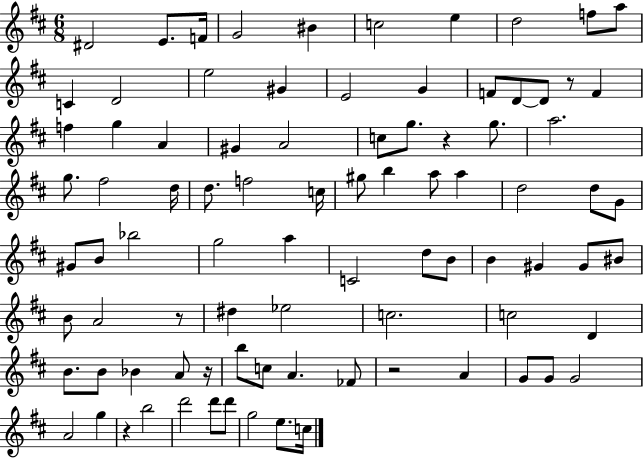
D#4/h E4/e. F4/s G4/h B#4/q C5/h E5/q D5/h F5/e A5/e C4/q D4/h E5/h G#4/q E4/h G4/q F4/e D4/e D4/e R/e F4/q F5/q G5/q A4/q G#4/q A4/h C5/e G5/e. R/q G5/e. A5/h. G5/e. F#5/h D5/s D5/e. F5/h C5/s G#5/e B5/q A5/e A5/q D5/h D5/e G4/e G#4/e B4/e Bb5/h G5/h A5/q C4/h D5/e B4/e B4/q G#4/q G#4/e B#4/e B4/e A4/h R/e D#5/q Eb5/h C5/h. C5/h D4/q B4/e. B4/e Bb4/q A4/e R/s B5/e C5/e A4/q. Fb4/e R/h A4/q G4/e G4/e G4/h A4/h G5/q R/q B5/h D6/h D6/e D6/e G5/h E5/e. C5/s